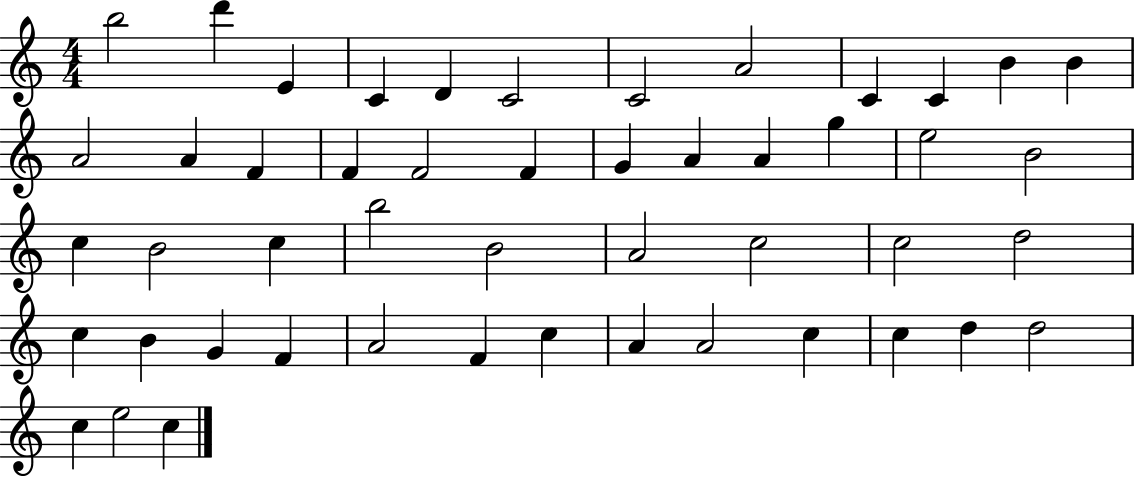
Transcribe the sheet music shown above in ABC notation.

X:1
T:
M:4/4
L:1/8
K:C
b4 d'2 E2 | C2 D2 C4 | C4 A4 | C2 C2 B2 B2 |
A4 A2 F2 | F2 F4 F2 | G2 A2 A2 g2 | e4 B4 |
c2 B4 c2 | b4 B4 | A4 c4 | c4 d4 |
c2 B2 G2 F2 | A4 F2 c2 | A2 A4 c2 | c2 d2 d4 |
c2 e4 c2 |]